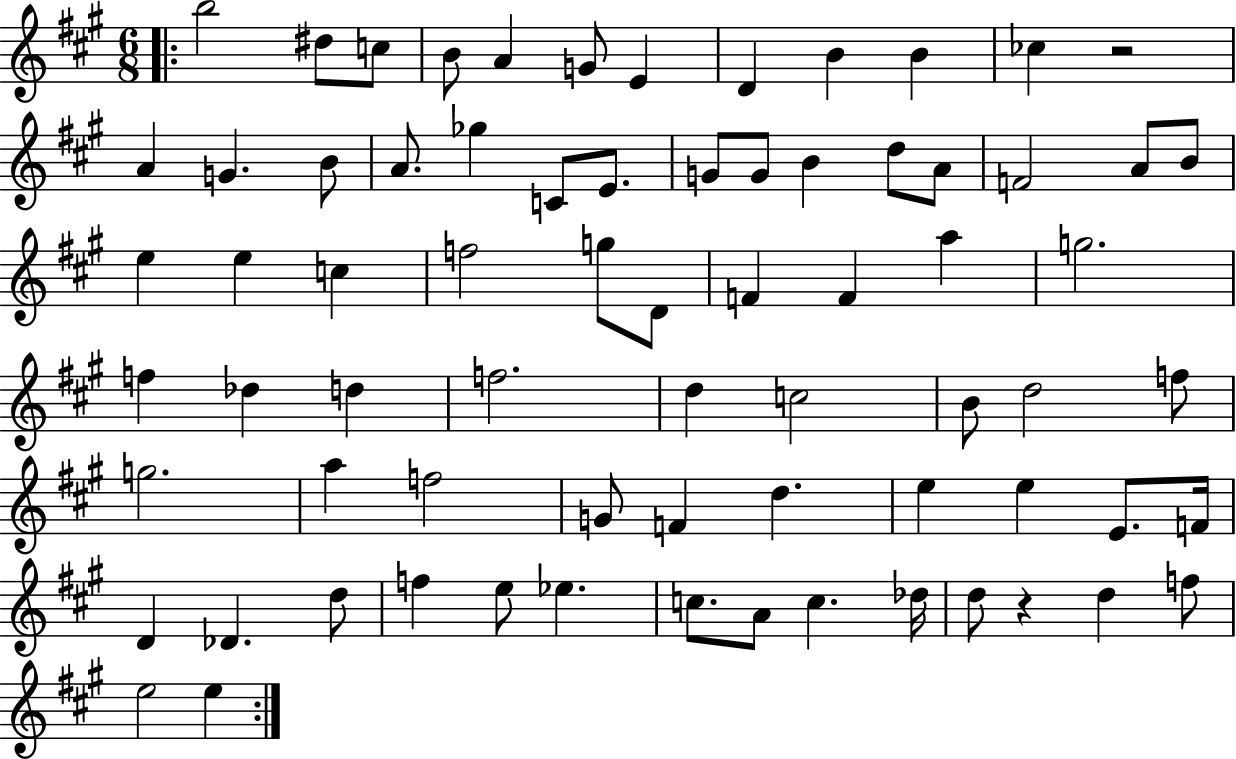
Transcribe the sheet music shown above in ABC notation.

X:1
T:
M:6/8
L:1/8
K:A
|: b4 ^d =c | B A2 =G E2 | D2 B2 B2 | _c2 z4 |
A2 =G3 B | A3/2 _g2 =C E3/2 | =G =G B2 d A | =F4 A B |
e2 e2 =c2 | =f4 =g D | =F2 =F2 a2 | =g6 |
=f2 _d2 =d2 | =f6 | d2 =c4 | B d4 =f |
=g6 | a2 =f4 | =G =F2 d3 | e2 e2 E3/2 =F/2 |
D2 _D3 =d | =f2 e _e3 | =c3/2 A =c3 _d/2 | d z2 d2 =f |
e4 e2 :|